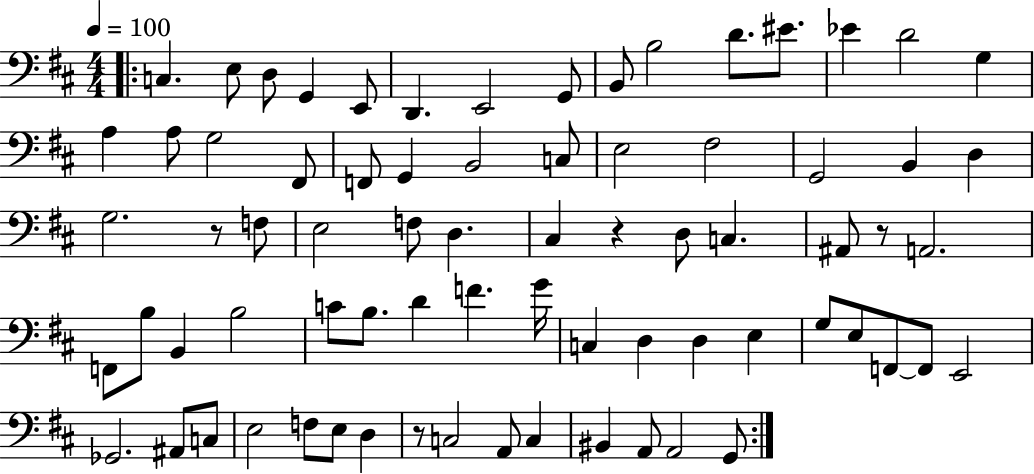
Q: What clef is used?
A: bass